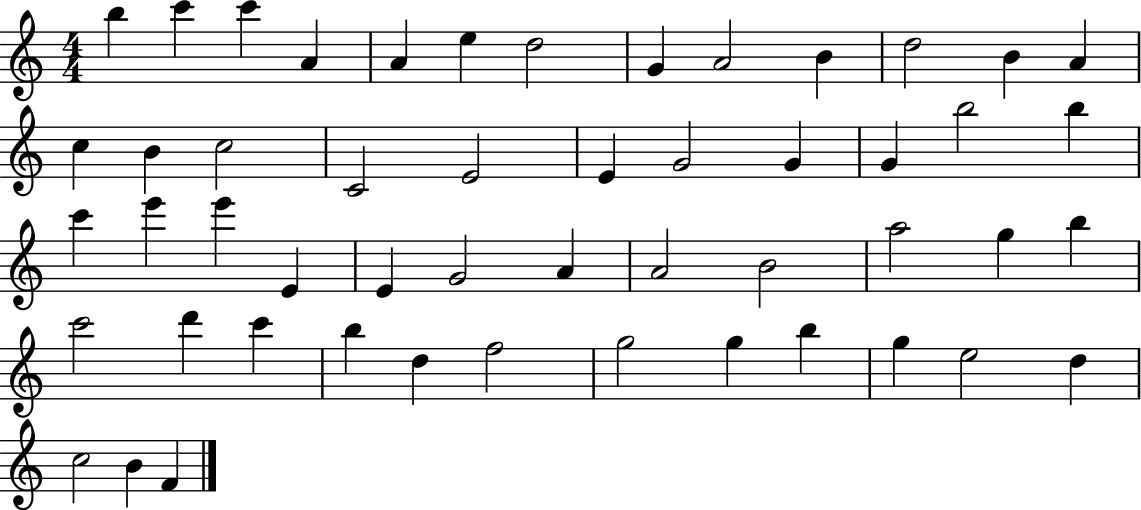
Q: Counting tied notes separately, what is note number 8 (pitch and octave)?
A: G4